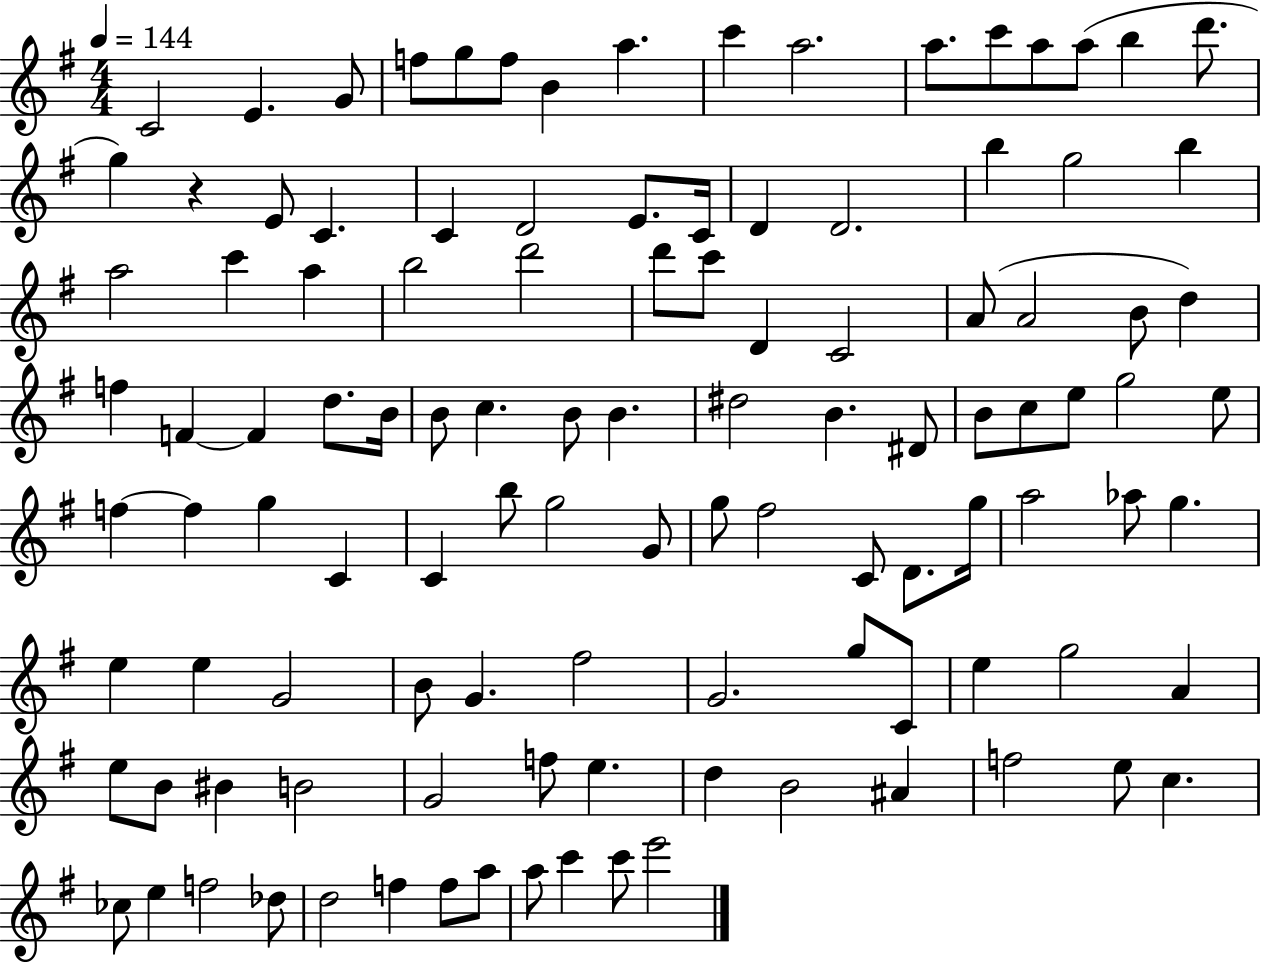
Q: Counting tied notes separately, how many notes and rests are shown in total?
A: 112